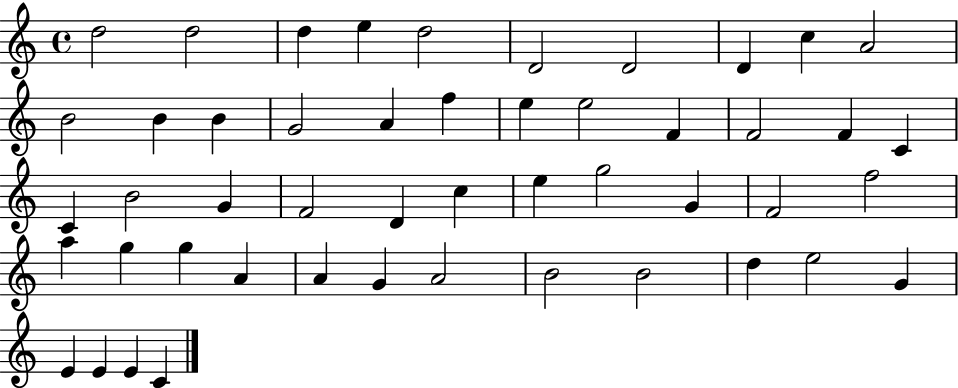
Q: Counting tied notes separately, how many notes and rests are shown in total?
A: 49